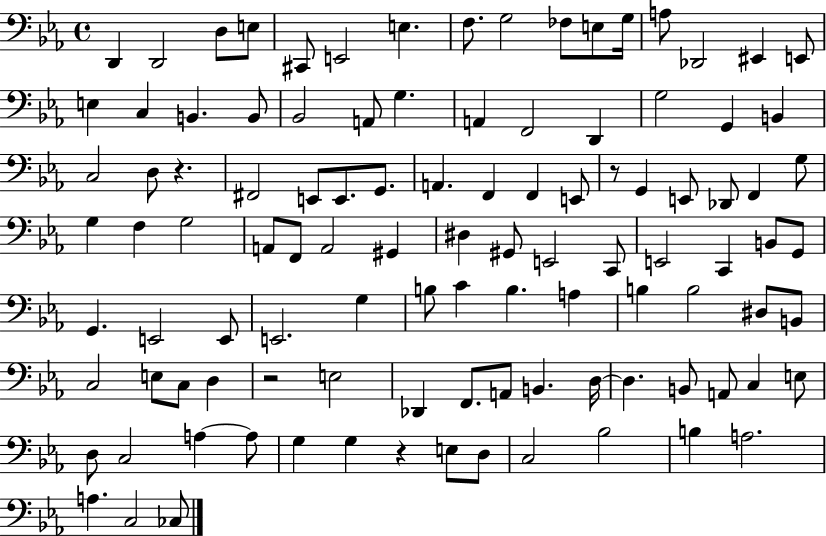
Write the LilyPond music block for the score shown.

{
  \clef bass
  \time 4/4
  \defaultTimeSignature
  \key ees \major
  d,4 d,2 d8 e8 | cis,8 e,2 e4. | f8. g2 fes8 e8 g16 | a8 des,2 eis,4 e,8 | \break e4 c4 b,4. b,8 | bes,2 a,8 g4. | a,4 f,2 d,4 | g2 g,4 b,4 | \break c2 d8 r4. | fis,2 e,8 e,8. g,8. | a,4. f,4 f,4 e,8 | r8 g,4 e,8 des,8 f,4 g8 | \break g4 f4 g2 | a,8 f,8 a,2 gis,4 | dis4 gis,8 e,2 c,8 | e,2 c,4 b,8 g,8 | \break g,4. e,2 e,8 | e,2. g4 | b8 c'4 b4. a4 | b4 b2 dis8 b,8 | \break c2 e8 c8 d4 | r2 e2 | des,4 f,8. a,8 b,4. d16~ | d4. b,8 a,8 c4 e8 | \break d8 c2 a4~ a8 | g4 g4 r4 e8 d8 | c2 bes2 | b4 a2. | \break a4. c2 ces8 | \bar "|."
}